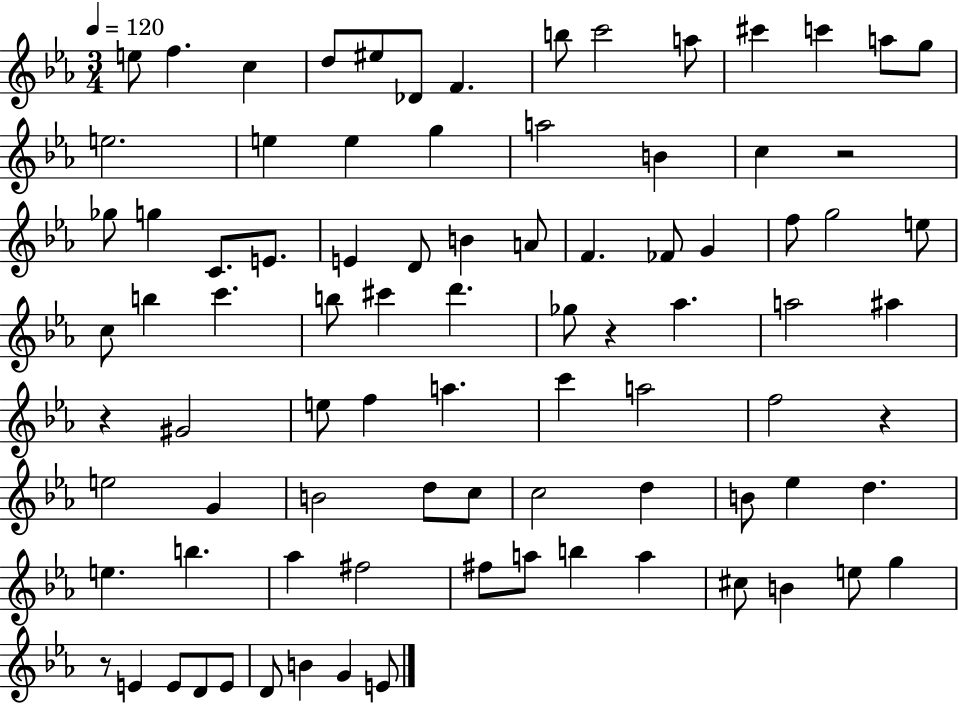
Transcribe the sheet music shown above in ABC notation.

X:1
T:
M:3/4
L:1/8
Q:1/4=120
K:Eb
=e f3 c2 | d ^e _D F3 | =b c'4 =a | ^c'2 =c'2 =a g |
=e6 | =e2 =e2 g2 | =a4 =B2 | c2 z4 |
_g =g2 C3/2 =E3/2 | =E2 D =B2 =A | F3 _F G2 | f g4 =e |
c =b2 c'3 | =b ^c'2 d'3 | _g z2 a3 | =a4 ^a2 |
z2 ^G4 | =e f2 =a3 | c'2 =a4 | f4 z2 |
=e4 G2 | =B4 d c | c4 d2 | =B e2 d3 |
=e3 =b3 | a2 ^f4 | ^f =a =b2 =a2 | ^c =B2 =e g2 |
z =E2 =E D =E | D =B2 G2 =E |]